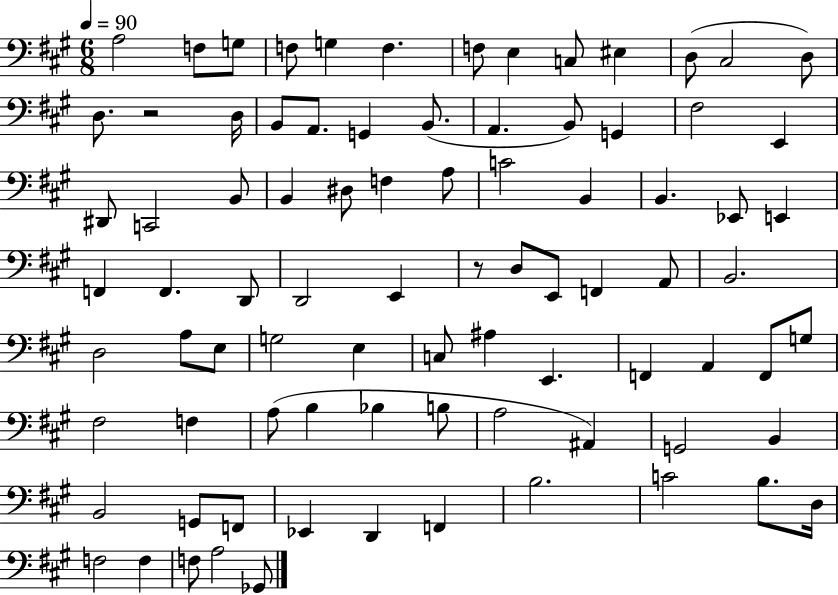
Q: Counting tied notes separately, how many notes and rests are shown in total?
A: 85